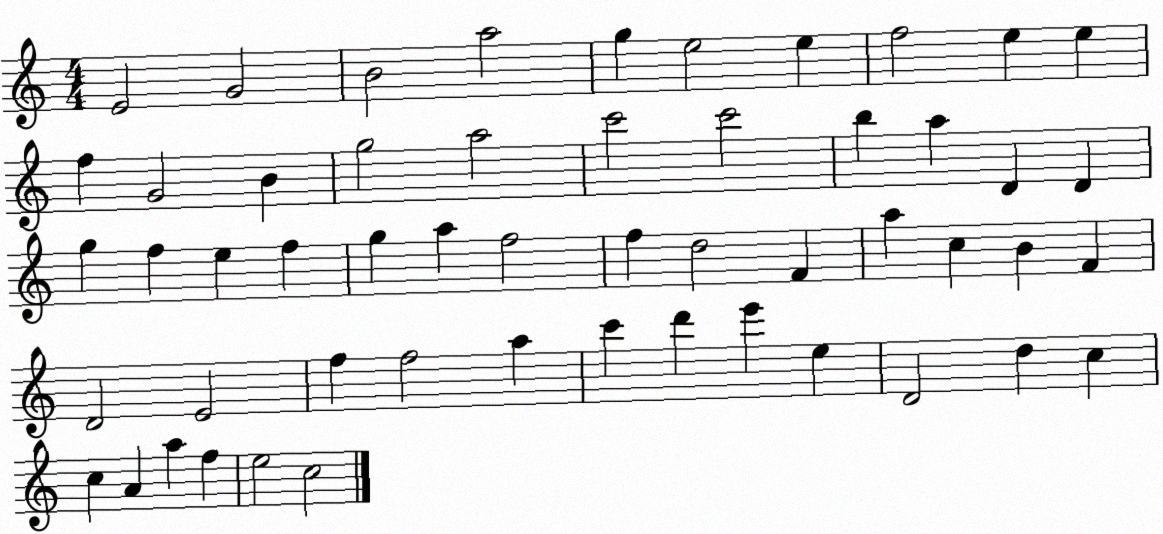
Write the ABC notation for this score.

X:1
T:
M:4/4
L:1/8
K:C
E4 G4 | B4 a4 | g2 e4 e2 | f4 e2 e2 |
f2 G4 B2 | g4 a4 | c'4 c'4 | b2 a2 D2 D2 |
g2 f2 e2 f2 | g2 a2 f4 | f2 d4 F2 | a2 c2 B2 F2 |
D4 E4 | f2 f4 a2 | c'2 d'2 e'2 e2 | D4 d2 c2 |
c2 A2 a2 f2 | e4 c4 |]